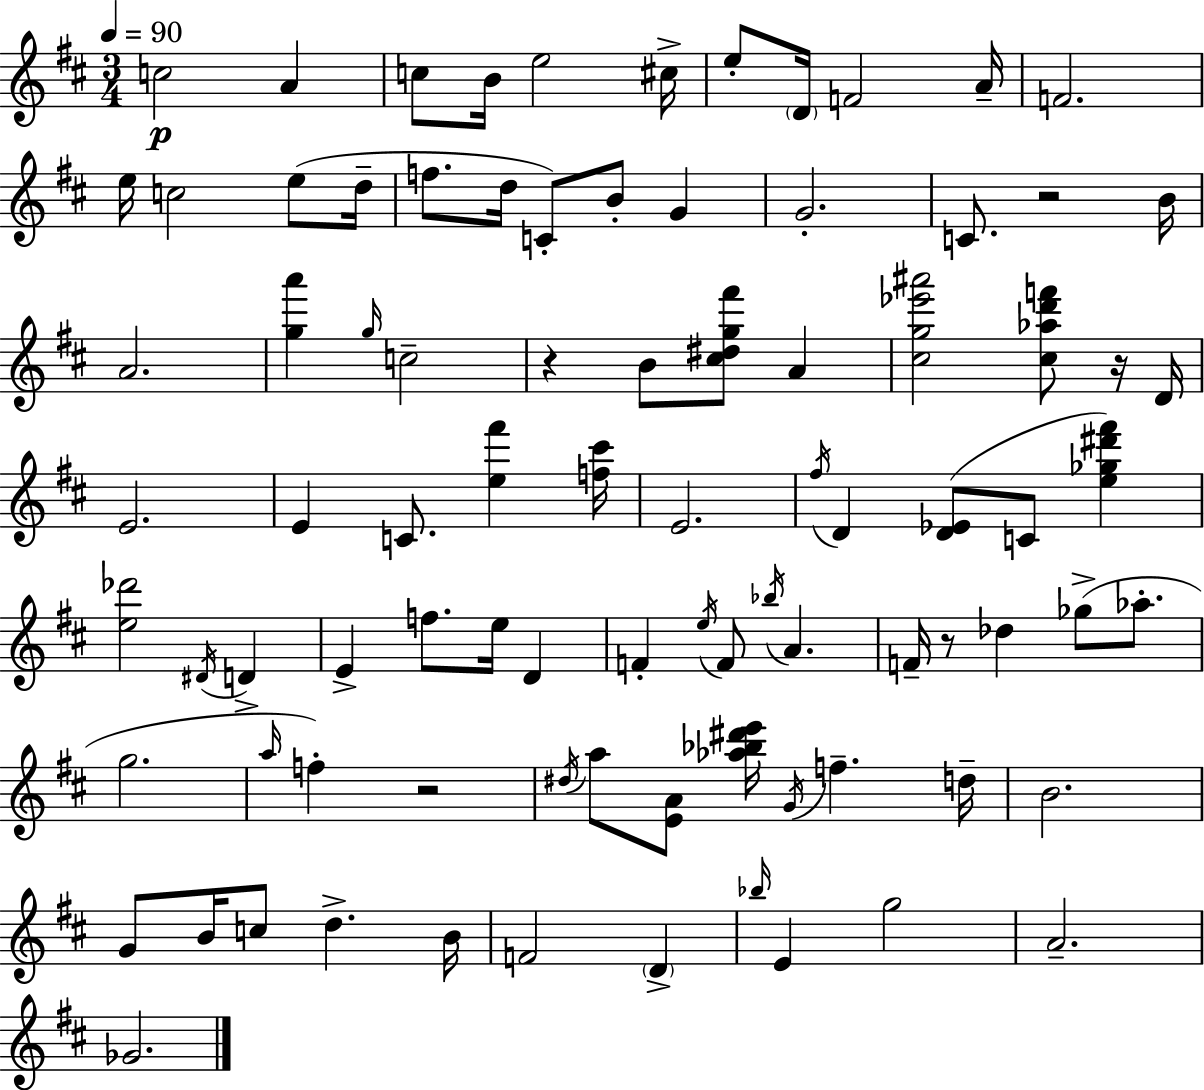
C5/h A4/q C5/e B4/s E5/h C#5/s E5/e D4/s F4/h A4/s F4/h. E5/s C5/h E5/e D5/s F5/e. D5/s C4/e B4/e G4/q G4/h. C4/e. R/h B4/s A4/h. [G5,A6]/q {G5/s} C5/h R/q B4/e [C#5,D#5,G5,F#6]/e A4/q [C#5,G5,Eb6,A#6]/h [C#5,Ab5,D6,F6]/e R/s D4/s E4/h. E4/q C4/e. [E5,F#6]/q [F5,C#6]/s E4/h. {F#5/s} D4/q [D4,Eb4]/e C4/e [E5,Gb5,D#6,F#6]/q [E5,Db6]/h {D#4/s} D4/q E4/q F5/e. E5/s D4/q F4/q {E5/s} F4/e {Bb5/s} A4/q. F4/s R/e Db5/q Gb5/e Ab5/e. G5/h. {A5/s} F5/q R/h {D#5/s} A5/e [E4,A4]/e [Ab5,Bb5,D#6,E6]/s {G4/s} F5/q. D5/s B4/h. G4/e B4/s C5/e D5/q. B4/s F4/h D4/q {Bb5/s} E4/q G5/h A4/h. Gb4/h.